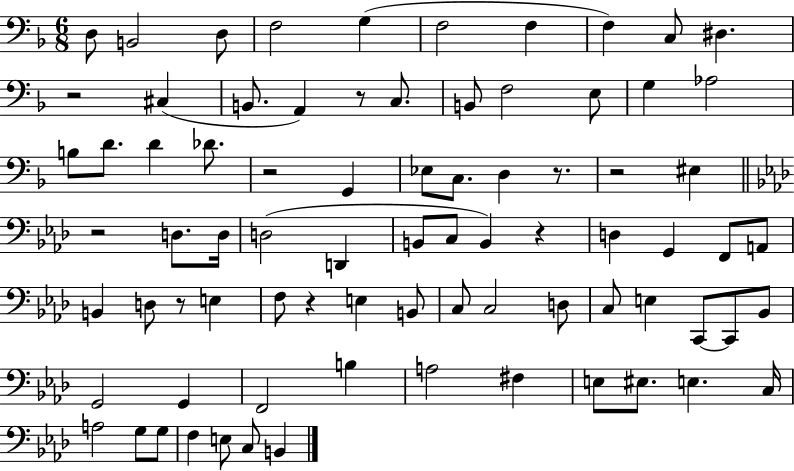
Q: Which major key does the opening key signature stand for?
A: F major